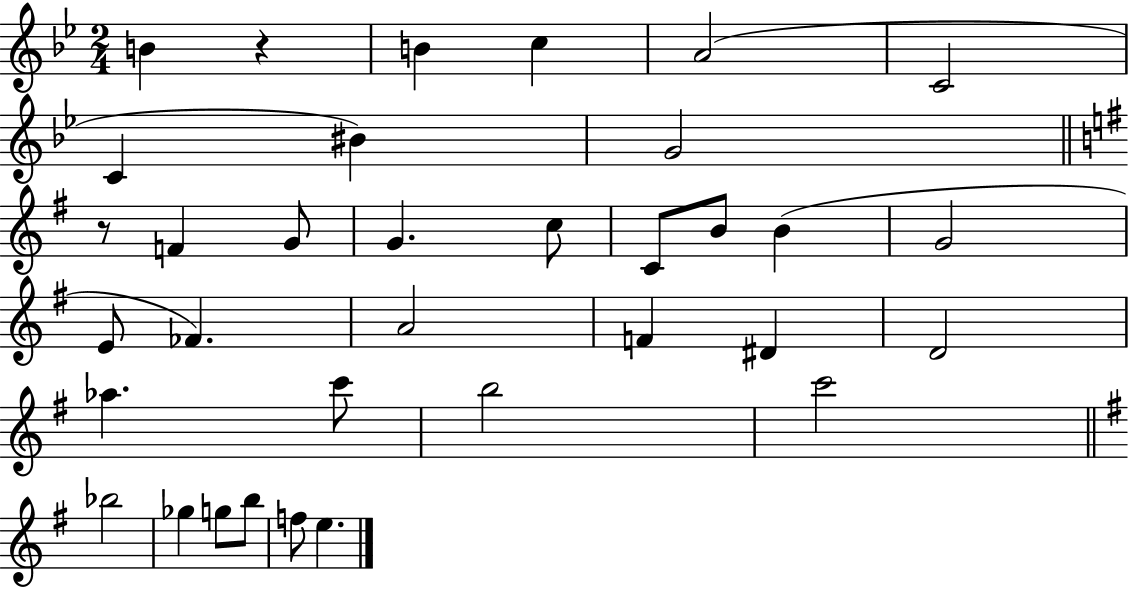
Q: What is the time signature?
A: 2/4